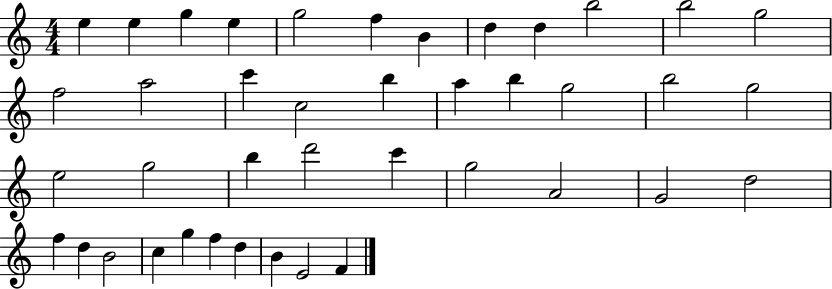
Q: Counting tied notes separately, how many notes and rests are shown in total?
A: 41